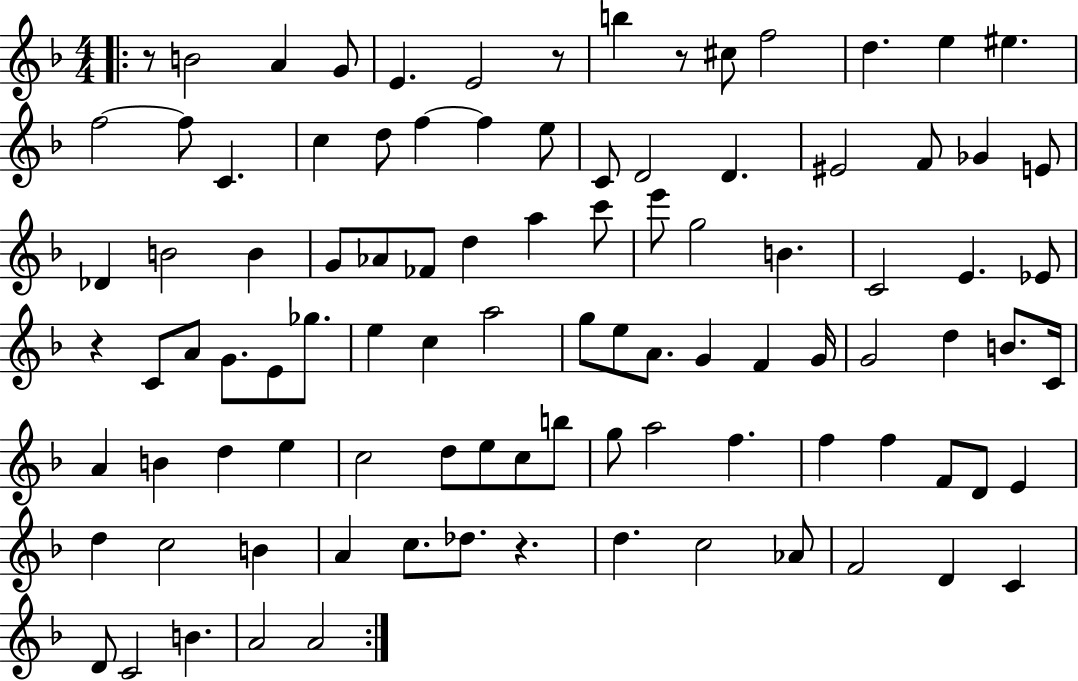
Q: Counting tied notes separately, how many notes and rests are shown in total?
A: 98